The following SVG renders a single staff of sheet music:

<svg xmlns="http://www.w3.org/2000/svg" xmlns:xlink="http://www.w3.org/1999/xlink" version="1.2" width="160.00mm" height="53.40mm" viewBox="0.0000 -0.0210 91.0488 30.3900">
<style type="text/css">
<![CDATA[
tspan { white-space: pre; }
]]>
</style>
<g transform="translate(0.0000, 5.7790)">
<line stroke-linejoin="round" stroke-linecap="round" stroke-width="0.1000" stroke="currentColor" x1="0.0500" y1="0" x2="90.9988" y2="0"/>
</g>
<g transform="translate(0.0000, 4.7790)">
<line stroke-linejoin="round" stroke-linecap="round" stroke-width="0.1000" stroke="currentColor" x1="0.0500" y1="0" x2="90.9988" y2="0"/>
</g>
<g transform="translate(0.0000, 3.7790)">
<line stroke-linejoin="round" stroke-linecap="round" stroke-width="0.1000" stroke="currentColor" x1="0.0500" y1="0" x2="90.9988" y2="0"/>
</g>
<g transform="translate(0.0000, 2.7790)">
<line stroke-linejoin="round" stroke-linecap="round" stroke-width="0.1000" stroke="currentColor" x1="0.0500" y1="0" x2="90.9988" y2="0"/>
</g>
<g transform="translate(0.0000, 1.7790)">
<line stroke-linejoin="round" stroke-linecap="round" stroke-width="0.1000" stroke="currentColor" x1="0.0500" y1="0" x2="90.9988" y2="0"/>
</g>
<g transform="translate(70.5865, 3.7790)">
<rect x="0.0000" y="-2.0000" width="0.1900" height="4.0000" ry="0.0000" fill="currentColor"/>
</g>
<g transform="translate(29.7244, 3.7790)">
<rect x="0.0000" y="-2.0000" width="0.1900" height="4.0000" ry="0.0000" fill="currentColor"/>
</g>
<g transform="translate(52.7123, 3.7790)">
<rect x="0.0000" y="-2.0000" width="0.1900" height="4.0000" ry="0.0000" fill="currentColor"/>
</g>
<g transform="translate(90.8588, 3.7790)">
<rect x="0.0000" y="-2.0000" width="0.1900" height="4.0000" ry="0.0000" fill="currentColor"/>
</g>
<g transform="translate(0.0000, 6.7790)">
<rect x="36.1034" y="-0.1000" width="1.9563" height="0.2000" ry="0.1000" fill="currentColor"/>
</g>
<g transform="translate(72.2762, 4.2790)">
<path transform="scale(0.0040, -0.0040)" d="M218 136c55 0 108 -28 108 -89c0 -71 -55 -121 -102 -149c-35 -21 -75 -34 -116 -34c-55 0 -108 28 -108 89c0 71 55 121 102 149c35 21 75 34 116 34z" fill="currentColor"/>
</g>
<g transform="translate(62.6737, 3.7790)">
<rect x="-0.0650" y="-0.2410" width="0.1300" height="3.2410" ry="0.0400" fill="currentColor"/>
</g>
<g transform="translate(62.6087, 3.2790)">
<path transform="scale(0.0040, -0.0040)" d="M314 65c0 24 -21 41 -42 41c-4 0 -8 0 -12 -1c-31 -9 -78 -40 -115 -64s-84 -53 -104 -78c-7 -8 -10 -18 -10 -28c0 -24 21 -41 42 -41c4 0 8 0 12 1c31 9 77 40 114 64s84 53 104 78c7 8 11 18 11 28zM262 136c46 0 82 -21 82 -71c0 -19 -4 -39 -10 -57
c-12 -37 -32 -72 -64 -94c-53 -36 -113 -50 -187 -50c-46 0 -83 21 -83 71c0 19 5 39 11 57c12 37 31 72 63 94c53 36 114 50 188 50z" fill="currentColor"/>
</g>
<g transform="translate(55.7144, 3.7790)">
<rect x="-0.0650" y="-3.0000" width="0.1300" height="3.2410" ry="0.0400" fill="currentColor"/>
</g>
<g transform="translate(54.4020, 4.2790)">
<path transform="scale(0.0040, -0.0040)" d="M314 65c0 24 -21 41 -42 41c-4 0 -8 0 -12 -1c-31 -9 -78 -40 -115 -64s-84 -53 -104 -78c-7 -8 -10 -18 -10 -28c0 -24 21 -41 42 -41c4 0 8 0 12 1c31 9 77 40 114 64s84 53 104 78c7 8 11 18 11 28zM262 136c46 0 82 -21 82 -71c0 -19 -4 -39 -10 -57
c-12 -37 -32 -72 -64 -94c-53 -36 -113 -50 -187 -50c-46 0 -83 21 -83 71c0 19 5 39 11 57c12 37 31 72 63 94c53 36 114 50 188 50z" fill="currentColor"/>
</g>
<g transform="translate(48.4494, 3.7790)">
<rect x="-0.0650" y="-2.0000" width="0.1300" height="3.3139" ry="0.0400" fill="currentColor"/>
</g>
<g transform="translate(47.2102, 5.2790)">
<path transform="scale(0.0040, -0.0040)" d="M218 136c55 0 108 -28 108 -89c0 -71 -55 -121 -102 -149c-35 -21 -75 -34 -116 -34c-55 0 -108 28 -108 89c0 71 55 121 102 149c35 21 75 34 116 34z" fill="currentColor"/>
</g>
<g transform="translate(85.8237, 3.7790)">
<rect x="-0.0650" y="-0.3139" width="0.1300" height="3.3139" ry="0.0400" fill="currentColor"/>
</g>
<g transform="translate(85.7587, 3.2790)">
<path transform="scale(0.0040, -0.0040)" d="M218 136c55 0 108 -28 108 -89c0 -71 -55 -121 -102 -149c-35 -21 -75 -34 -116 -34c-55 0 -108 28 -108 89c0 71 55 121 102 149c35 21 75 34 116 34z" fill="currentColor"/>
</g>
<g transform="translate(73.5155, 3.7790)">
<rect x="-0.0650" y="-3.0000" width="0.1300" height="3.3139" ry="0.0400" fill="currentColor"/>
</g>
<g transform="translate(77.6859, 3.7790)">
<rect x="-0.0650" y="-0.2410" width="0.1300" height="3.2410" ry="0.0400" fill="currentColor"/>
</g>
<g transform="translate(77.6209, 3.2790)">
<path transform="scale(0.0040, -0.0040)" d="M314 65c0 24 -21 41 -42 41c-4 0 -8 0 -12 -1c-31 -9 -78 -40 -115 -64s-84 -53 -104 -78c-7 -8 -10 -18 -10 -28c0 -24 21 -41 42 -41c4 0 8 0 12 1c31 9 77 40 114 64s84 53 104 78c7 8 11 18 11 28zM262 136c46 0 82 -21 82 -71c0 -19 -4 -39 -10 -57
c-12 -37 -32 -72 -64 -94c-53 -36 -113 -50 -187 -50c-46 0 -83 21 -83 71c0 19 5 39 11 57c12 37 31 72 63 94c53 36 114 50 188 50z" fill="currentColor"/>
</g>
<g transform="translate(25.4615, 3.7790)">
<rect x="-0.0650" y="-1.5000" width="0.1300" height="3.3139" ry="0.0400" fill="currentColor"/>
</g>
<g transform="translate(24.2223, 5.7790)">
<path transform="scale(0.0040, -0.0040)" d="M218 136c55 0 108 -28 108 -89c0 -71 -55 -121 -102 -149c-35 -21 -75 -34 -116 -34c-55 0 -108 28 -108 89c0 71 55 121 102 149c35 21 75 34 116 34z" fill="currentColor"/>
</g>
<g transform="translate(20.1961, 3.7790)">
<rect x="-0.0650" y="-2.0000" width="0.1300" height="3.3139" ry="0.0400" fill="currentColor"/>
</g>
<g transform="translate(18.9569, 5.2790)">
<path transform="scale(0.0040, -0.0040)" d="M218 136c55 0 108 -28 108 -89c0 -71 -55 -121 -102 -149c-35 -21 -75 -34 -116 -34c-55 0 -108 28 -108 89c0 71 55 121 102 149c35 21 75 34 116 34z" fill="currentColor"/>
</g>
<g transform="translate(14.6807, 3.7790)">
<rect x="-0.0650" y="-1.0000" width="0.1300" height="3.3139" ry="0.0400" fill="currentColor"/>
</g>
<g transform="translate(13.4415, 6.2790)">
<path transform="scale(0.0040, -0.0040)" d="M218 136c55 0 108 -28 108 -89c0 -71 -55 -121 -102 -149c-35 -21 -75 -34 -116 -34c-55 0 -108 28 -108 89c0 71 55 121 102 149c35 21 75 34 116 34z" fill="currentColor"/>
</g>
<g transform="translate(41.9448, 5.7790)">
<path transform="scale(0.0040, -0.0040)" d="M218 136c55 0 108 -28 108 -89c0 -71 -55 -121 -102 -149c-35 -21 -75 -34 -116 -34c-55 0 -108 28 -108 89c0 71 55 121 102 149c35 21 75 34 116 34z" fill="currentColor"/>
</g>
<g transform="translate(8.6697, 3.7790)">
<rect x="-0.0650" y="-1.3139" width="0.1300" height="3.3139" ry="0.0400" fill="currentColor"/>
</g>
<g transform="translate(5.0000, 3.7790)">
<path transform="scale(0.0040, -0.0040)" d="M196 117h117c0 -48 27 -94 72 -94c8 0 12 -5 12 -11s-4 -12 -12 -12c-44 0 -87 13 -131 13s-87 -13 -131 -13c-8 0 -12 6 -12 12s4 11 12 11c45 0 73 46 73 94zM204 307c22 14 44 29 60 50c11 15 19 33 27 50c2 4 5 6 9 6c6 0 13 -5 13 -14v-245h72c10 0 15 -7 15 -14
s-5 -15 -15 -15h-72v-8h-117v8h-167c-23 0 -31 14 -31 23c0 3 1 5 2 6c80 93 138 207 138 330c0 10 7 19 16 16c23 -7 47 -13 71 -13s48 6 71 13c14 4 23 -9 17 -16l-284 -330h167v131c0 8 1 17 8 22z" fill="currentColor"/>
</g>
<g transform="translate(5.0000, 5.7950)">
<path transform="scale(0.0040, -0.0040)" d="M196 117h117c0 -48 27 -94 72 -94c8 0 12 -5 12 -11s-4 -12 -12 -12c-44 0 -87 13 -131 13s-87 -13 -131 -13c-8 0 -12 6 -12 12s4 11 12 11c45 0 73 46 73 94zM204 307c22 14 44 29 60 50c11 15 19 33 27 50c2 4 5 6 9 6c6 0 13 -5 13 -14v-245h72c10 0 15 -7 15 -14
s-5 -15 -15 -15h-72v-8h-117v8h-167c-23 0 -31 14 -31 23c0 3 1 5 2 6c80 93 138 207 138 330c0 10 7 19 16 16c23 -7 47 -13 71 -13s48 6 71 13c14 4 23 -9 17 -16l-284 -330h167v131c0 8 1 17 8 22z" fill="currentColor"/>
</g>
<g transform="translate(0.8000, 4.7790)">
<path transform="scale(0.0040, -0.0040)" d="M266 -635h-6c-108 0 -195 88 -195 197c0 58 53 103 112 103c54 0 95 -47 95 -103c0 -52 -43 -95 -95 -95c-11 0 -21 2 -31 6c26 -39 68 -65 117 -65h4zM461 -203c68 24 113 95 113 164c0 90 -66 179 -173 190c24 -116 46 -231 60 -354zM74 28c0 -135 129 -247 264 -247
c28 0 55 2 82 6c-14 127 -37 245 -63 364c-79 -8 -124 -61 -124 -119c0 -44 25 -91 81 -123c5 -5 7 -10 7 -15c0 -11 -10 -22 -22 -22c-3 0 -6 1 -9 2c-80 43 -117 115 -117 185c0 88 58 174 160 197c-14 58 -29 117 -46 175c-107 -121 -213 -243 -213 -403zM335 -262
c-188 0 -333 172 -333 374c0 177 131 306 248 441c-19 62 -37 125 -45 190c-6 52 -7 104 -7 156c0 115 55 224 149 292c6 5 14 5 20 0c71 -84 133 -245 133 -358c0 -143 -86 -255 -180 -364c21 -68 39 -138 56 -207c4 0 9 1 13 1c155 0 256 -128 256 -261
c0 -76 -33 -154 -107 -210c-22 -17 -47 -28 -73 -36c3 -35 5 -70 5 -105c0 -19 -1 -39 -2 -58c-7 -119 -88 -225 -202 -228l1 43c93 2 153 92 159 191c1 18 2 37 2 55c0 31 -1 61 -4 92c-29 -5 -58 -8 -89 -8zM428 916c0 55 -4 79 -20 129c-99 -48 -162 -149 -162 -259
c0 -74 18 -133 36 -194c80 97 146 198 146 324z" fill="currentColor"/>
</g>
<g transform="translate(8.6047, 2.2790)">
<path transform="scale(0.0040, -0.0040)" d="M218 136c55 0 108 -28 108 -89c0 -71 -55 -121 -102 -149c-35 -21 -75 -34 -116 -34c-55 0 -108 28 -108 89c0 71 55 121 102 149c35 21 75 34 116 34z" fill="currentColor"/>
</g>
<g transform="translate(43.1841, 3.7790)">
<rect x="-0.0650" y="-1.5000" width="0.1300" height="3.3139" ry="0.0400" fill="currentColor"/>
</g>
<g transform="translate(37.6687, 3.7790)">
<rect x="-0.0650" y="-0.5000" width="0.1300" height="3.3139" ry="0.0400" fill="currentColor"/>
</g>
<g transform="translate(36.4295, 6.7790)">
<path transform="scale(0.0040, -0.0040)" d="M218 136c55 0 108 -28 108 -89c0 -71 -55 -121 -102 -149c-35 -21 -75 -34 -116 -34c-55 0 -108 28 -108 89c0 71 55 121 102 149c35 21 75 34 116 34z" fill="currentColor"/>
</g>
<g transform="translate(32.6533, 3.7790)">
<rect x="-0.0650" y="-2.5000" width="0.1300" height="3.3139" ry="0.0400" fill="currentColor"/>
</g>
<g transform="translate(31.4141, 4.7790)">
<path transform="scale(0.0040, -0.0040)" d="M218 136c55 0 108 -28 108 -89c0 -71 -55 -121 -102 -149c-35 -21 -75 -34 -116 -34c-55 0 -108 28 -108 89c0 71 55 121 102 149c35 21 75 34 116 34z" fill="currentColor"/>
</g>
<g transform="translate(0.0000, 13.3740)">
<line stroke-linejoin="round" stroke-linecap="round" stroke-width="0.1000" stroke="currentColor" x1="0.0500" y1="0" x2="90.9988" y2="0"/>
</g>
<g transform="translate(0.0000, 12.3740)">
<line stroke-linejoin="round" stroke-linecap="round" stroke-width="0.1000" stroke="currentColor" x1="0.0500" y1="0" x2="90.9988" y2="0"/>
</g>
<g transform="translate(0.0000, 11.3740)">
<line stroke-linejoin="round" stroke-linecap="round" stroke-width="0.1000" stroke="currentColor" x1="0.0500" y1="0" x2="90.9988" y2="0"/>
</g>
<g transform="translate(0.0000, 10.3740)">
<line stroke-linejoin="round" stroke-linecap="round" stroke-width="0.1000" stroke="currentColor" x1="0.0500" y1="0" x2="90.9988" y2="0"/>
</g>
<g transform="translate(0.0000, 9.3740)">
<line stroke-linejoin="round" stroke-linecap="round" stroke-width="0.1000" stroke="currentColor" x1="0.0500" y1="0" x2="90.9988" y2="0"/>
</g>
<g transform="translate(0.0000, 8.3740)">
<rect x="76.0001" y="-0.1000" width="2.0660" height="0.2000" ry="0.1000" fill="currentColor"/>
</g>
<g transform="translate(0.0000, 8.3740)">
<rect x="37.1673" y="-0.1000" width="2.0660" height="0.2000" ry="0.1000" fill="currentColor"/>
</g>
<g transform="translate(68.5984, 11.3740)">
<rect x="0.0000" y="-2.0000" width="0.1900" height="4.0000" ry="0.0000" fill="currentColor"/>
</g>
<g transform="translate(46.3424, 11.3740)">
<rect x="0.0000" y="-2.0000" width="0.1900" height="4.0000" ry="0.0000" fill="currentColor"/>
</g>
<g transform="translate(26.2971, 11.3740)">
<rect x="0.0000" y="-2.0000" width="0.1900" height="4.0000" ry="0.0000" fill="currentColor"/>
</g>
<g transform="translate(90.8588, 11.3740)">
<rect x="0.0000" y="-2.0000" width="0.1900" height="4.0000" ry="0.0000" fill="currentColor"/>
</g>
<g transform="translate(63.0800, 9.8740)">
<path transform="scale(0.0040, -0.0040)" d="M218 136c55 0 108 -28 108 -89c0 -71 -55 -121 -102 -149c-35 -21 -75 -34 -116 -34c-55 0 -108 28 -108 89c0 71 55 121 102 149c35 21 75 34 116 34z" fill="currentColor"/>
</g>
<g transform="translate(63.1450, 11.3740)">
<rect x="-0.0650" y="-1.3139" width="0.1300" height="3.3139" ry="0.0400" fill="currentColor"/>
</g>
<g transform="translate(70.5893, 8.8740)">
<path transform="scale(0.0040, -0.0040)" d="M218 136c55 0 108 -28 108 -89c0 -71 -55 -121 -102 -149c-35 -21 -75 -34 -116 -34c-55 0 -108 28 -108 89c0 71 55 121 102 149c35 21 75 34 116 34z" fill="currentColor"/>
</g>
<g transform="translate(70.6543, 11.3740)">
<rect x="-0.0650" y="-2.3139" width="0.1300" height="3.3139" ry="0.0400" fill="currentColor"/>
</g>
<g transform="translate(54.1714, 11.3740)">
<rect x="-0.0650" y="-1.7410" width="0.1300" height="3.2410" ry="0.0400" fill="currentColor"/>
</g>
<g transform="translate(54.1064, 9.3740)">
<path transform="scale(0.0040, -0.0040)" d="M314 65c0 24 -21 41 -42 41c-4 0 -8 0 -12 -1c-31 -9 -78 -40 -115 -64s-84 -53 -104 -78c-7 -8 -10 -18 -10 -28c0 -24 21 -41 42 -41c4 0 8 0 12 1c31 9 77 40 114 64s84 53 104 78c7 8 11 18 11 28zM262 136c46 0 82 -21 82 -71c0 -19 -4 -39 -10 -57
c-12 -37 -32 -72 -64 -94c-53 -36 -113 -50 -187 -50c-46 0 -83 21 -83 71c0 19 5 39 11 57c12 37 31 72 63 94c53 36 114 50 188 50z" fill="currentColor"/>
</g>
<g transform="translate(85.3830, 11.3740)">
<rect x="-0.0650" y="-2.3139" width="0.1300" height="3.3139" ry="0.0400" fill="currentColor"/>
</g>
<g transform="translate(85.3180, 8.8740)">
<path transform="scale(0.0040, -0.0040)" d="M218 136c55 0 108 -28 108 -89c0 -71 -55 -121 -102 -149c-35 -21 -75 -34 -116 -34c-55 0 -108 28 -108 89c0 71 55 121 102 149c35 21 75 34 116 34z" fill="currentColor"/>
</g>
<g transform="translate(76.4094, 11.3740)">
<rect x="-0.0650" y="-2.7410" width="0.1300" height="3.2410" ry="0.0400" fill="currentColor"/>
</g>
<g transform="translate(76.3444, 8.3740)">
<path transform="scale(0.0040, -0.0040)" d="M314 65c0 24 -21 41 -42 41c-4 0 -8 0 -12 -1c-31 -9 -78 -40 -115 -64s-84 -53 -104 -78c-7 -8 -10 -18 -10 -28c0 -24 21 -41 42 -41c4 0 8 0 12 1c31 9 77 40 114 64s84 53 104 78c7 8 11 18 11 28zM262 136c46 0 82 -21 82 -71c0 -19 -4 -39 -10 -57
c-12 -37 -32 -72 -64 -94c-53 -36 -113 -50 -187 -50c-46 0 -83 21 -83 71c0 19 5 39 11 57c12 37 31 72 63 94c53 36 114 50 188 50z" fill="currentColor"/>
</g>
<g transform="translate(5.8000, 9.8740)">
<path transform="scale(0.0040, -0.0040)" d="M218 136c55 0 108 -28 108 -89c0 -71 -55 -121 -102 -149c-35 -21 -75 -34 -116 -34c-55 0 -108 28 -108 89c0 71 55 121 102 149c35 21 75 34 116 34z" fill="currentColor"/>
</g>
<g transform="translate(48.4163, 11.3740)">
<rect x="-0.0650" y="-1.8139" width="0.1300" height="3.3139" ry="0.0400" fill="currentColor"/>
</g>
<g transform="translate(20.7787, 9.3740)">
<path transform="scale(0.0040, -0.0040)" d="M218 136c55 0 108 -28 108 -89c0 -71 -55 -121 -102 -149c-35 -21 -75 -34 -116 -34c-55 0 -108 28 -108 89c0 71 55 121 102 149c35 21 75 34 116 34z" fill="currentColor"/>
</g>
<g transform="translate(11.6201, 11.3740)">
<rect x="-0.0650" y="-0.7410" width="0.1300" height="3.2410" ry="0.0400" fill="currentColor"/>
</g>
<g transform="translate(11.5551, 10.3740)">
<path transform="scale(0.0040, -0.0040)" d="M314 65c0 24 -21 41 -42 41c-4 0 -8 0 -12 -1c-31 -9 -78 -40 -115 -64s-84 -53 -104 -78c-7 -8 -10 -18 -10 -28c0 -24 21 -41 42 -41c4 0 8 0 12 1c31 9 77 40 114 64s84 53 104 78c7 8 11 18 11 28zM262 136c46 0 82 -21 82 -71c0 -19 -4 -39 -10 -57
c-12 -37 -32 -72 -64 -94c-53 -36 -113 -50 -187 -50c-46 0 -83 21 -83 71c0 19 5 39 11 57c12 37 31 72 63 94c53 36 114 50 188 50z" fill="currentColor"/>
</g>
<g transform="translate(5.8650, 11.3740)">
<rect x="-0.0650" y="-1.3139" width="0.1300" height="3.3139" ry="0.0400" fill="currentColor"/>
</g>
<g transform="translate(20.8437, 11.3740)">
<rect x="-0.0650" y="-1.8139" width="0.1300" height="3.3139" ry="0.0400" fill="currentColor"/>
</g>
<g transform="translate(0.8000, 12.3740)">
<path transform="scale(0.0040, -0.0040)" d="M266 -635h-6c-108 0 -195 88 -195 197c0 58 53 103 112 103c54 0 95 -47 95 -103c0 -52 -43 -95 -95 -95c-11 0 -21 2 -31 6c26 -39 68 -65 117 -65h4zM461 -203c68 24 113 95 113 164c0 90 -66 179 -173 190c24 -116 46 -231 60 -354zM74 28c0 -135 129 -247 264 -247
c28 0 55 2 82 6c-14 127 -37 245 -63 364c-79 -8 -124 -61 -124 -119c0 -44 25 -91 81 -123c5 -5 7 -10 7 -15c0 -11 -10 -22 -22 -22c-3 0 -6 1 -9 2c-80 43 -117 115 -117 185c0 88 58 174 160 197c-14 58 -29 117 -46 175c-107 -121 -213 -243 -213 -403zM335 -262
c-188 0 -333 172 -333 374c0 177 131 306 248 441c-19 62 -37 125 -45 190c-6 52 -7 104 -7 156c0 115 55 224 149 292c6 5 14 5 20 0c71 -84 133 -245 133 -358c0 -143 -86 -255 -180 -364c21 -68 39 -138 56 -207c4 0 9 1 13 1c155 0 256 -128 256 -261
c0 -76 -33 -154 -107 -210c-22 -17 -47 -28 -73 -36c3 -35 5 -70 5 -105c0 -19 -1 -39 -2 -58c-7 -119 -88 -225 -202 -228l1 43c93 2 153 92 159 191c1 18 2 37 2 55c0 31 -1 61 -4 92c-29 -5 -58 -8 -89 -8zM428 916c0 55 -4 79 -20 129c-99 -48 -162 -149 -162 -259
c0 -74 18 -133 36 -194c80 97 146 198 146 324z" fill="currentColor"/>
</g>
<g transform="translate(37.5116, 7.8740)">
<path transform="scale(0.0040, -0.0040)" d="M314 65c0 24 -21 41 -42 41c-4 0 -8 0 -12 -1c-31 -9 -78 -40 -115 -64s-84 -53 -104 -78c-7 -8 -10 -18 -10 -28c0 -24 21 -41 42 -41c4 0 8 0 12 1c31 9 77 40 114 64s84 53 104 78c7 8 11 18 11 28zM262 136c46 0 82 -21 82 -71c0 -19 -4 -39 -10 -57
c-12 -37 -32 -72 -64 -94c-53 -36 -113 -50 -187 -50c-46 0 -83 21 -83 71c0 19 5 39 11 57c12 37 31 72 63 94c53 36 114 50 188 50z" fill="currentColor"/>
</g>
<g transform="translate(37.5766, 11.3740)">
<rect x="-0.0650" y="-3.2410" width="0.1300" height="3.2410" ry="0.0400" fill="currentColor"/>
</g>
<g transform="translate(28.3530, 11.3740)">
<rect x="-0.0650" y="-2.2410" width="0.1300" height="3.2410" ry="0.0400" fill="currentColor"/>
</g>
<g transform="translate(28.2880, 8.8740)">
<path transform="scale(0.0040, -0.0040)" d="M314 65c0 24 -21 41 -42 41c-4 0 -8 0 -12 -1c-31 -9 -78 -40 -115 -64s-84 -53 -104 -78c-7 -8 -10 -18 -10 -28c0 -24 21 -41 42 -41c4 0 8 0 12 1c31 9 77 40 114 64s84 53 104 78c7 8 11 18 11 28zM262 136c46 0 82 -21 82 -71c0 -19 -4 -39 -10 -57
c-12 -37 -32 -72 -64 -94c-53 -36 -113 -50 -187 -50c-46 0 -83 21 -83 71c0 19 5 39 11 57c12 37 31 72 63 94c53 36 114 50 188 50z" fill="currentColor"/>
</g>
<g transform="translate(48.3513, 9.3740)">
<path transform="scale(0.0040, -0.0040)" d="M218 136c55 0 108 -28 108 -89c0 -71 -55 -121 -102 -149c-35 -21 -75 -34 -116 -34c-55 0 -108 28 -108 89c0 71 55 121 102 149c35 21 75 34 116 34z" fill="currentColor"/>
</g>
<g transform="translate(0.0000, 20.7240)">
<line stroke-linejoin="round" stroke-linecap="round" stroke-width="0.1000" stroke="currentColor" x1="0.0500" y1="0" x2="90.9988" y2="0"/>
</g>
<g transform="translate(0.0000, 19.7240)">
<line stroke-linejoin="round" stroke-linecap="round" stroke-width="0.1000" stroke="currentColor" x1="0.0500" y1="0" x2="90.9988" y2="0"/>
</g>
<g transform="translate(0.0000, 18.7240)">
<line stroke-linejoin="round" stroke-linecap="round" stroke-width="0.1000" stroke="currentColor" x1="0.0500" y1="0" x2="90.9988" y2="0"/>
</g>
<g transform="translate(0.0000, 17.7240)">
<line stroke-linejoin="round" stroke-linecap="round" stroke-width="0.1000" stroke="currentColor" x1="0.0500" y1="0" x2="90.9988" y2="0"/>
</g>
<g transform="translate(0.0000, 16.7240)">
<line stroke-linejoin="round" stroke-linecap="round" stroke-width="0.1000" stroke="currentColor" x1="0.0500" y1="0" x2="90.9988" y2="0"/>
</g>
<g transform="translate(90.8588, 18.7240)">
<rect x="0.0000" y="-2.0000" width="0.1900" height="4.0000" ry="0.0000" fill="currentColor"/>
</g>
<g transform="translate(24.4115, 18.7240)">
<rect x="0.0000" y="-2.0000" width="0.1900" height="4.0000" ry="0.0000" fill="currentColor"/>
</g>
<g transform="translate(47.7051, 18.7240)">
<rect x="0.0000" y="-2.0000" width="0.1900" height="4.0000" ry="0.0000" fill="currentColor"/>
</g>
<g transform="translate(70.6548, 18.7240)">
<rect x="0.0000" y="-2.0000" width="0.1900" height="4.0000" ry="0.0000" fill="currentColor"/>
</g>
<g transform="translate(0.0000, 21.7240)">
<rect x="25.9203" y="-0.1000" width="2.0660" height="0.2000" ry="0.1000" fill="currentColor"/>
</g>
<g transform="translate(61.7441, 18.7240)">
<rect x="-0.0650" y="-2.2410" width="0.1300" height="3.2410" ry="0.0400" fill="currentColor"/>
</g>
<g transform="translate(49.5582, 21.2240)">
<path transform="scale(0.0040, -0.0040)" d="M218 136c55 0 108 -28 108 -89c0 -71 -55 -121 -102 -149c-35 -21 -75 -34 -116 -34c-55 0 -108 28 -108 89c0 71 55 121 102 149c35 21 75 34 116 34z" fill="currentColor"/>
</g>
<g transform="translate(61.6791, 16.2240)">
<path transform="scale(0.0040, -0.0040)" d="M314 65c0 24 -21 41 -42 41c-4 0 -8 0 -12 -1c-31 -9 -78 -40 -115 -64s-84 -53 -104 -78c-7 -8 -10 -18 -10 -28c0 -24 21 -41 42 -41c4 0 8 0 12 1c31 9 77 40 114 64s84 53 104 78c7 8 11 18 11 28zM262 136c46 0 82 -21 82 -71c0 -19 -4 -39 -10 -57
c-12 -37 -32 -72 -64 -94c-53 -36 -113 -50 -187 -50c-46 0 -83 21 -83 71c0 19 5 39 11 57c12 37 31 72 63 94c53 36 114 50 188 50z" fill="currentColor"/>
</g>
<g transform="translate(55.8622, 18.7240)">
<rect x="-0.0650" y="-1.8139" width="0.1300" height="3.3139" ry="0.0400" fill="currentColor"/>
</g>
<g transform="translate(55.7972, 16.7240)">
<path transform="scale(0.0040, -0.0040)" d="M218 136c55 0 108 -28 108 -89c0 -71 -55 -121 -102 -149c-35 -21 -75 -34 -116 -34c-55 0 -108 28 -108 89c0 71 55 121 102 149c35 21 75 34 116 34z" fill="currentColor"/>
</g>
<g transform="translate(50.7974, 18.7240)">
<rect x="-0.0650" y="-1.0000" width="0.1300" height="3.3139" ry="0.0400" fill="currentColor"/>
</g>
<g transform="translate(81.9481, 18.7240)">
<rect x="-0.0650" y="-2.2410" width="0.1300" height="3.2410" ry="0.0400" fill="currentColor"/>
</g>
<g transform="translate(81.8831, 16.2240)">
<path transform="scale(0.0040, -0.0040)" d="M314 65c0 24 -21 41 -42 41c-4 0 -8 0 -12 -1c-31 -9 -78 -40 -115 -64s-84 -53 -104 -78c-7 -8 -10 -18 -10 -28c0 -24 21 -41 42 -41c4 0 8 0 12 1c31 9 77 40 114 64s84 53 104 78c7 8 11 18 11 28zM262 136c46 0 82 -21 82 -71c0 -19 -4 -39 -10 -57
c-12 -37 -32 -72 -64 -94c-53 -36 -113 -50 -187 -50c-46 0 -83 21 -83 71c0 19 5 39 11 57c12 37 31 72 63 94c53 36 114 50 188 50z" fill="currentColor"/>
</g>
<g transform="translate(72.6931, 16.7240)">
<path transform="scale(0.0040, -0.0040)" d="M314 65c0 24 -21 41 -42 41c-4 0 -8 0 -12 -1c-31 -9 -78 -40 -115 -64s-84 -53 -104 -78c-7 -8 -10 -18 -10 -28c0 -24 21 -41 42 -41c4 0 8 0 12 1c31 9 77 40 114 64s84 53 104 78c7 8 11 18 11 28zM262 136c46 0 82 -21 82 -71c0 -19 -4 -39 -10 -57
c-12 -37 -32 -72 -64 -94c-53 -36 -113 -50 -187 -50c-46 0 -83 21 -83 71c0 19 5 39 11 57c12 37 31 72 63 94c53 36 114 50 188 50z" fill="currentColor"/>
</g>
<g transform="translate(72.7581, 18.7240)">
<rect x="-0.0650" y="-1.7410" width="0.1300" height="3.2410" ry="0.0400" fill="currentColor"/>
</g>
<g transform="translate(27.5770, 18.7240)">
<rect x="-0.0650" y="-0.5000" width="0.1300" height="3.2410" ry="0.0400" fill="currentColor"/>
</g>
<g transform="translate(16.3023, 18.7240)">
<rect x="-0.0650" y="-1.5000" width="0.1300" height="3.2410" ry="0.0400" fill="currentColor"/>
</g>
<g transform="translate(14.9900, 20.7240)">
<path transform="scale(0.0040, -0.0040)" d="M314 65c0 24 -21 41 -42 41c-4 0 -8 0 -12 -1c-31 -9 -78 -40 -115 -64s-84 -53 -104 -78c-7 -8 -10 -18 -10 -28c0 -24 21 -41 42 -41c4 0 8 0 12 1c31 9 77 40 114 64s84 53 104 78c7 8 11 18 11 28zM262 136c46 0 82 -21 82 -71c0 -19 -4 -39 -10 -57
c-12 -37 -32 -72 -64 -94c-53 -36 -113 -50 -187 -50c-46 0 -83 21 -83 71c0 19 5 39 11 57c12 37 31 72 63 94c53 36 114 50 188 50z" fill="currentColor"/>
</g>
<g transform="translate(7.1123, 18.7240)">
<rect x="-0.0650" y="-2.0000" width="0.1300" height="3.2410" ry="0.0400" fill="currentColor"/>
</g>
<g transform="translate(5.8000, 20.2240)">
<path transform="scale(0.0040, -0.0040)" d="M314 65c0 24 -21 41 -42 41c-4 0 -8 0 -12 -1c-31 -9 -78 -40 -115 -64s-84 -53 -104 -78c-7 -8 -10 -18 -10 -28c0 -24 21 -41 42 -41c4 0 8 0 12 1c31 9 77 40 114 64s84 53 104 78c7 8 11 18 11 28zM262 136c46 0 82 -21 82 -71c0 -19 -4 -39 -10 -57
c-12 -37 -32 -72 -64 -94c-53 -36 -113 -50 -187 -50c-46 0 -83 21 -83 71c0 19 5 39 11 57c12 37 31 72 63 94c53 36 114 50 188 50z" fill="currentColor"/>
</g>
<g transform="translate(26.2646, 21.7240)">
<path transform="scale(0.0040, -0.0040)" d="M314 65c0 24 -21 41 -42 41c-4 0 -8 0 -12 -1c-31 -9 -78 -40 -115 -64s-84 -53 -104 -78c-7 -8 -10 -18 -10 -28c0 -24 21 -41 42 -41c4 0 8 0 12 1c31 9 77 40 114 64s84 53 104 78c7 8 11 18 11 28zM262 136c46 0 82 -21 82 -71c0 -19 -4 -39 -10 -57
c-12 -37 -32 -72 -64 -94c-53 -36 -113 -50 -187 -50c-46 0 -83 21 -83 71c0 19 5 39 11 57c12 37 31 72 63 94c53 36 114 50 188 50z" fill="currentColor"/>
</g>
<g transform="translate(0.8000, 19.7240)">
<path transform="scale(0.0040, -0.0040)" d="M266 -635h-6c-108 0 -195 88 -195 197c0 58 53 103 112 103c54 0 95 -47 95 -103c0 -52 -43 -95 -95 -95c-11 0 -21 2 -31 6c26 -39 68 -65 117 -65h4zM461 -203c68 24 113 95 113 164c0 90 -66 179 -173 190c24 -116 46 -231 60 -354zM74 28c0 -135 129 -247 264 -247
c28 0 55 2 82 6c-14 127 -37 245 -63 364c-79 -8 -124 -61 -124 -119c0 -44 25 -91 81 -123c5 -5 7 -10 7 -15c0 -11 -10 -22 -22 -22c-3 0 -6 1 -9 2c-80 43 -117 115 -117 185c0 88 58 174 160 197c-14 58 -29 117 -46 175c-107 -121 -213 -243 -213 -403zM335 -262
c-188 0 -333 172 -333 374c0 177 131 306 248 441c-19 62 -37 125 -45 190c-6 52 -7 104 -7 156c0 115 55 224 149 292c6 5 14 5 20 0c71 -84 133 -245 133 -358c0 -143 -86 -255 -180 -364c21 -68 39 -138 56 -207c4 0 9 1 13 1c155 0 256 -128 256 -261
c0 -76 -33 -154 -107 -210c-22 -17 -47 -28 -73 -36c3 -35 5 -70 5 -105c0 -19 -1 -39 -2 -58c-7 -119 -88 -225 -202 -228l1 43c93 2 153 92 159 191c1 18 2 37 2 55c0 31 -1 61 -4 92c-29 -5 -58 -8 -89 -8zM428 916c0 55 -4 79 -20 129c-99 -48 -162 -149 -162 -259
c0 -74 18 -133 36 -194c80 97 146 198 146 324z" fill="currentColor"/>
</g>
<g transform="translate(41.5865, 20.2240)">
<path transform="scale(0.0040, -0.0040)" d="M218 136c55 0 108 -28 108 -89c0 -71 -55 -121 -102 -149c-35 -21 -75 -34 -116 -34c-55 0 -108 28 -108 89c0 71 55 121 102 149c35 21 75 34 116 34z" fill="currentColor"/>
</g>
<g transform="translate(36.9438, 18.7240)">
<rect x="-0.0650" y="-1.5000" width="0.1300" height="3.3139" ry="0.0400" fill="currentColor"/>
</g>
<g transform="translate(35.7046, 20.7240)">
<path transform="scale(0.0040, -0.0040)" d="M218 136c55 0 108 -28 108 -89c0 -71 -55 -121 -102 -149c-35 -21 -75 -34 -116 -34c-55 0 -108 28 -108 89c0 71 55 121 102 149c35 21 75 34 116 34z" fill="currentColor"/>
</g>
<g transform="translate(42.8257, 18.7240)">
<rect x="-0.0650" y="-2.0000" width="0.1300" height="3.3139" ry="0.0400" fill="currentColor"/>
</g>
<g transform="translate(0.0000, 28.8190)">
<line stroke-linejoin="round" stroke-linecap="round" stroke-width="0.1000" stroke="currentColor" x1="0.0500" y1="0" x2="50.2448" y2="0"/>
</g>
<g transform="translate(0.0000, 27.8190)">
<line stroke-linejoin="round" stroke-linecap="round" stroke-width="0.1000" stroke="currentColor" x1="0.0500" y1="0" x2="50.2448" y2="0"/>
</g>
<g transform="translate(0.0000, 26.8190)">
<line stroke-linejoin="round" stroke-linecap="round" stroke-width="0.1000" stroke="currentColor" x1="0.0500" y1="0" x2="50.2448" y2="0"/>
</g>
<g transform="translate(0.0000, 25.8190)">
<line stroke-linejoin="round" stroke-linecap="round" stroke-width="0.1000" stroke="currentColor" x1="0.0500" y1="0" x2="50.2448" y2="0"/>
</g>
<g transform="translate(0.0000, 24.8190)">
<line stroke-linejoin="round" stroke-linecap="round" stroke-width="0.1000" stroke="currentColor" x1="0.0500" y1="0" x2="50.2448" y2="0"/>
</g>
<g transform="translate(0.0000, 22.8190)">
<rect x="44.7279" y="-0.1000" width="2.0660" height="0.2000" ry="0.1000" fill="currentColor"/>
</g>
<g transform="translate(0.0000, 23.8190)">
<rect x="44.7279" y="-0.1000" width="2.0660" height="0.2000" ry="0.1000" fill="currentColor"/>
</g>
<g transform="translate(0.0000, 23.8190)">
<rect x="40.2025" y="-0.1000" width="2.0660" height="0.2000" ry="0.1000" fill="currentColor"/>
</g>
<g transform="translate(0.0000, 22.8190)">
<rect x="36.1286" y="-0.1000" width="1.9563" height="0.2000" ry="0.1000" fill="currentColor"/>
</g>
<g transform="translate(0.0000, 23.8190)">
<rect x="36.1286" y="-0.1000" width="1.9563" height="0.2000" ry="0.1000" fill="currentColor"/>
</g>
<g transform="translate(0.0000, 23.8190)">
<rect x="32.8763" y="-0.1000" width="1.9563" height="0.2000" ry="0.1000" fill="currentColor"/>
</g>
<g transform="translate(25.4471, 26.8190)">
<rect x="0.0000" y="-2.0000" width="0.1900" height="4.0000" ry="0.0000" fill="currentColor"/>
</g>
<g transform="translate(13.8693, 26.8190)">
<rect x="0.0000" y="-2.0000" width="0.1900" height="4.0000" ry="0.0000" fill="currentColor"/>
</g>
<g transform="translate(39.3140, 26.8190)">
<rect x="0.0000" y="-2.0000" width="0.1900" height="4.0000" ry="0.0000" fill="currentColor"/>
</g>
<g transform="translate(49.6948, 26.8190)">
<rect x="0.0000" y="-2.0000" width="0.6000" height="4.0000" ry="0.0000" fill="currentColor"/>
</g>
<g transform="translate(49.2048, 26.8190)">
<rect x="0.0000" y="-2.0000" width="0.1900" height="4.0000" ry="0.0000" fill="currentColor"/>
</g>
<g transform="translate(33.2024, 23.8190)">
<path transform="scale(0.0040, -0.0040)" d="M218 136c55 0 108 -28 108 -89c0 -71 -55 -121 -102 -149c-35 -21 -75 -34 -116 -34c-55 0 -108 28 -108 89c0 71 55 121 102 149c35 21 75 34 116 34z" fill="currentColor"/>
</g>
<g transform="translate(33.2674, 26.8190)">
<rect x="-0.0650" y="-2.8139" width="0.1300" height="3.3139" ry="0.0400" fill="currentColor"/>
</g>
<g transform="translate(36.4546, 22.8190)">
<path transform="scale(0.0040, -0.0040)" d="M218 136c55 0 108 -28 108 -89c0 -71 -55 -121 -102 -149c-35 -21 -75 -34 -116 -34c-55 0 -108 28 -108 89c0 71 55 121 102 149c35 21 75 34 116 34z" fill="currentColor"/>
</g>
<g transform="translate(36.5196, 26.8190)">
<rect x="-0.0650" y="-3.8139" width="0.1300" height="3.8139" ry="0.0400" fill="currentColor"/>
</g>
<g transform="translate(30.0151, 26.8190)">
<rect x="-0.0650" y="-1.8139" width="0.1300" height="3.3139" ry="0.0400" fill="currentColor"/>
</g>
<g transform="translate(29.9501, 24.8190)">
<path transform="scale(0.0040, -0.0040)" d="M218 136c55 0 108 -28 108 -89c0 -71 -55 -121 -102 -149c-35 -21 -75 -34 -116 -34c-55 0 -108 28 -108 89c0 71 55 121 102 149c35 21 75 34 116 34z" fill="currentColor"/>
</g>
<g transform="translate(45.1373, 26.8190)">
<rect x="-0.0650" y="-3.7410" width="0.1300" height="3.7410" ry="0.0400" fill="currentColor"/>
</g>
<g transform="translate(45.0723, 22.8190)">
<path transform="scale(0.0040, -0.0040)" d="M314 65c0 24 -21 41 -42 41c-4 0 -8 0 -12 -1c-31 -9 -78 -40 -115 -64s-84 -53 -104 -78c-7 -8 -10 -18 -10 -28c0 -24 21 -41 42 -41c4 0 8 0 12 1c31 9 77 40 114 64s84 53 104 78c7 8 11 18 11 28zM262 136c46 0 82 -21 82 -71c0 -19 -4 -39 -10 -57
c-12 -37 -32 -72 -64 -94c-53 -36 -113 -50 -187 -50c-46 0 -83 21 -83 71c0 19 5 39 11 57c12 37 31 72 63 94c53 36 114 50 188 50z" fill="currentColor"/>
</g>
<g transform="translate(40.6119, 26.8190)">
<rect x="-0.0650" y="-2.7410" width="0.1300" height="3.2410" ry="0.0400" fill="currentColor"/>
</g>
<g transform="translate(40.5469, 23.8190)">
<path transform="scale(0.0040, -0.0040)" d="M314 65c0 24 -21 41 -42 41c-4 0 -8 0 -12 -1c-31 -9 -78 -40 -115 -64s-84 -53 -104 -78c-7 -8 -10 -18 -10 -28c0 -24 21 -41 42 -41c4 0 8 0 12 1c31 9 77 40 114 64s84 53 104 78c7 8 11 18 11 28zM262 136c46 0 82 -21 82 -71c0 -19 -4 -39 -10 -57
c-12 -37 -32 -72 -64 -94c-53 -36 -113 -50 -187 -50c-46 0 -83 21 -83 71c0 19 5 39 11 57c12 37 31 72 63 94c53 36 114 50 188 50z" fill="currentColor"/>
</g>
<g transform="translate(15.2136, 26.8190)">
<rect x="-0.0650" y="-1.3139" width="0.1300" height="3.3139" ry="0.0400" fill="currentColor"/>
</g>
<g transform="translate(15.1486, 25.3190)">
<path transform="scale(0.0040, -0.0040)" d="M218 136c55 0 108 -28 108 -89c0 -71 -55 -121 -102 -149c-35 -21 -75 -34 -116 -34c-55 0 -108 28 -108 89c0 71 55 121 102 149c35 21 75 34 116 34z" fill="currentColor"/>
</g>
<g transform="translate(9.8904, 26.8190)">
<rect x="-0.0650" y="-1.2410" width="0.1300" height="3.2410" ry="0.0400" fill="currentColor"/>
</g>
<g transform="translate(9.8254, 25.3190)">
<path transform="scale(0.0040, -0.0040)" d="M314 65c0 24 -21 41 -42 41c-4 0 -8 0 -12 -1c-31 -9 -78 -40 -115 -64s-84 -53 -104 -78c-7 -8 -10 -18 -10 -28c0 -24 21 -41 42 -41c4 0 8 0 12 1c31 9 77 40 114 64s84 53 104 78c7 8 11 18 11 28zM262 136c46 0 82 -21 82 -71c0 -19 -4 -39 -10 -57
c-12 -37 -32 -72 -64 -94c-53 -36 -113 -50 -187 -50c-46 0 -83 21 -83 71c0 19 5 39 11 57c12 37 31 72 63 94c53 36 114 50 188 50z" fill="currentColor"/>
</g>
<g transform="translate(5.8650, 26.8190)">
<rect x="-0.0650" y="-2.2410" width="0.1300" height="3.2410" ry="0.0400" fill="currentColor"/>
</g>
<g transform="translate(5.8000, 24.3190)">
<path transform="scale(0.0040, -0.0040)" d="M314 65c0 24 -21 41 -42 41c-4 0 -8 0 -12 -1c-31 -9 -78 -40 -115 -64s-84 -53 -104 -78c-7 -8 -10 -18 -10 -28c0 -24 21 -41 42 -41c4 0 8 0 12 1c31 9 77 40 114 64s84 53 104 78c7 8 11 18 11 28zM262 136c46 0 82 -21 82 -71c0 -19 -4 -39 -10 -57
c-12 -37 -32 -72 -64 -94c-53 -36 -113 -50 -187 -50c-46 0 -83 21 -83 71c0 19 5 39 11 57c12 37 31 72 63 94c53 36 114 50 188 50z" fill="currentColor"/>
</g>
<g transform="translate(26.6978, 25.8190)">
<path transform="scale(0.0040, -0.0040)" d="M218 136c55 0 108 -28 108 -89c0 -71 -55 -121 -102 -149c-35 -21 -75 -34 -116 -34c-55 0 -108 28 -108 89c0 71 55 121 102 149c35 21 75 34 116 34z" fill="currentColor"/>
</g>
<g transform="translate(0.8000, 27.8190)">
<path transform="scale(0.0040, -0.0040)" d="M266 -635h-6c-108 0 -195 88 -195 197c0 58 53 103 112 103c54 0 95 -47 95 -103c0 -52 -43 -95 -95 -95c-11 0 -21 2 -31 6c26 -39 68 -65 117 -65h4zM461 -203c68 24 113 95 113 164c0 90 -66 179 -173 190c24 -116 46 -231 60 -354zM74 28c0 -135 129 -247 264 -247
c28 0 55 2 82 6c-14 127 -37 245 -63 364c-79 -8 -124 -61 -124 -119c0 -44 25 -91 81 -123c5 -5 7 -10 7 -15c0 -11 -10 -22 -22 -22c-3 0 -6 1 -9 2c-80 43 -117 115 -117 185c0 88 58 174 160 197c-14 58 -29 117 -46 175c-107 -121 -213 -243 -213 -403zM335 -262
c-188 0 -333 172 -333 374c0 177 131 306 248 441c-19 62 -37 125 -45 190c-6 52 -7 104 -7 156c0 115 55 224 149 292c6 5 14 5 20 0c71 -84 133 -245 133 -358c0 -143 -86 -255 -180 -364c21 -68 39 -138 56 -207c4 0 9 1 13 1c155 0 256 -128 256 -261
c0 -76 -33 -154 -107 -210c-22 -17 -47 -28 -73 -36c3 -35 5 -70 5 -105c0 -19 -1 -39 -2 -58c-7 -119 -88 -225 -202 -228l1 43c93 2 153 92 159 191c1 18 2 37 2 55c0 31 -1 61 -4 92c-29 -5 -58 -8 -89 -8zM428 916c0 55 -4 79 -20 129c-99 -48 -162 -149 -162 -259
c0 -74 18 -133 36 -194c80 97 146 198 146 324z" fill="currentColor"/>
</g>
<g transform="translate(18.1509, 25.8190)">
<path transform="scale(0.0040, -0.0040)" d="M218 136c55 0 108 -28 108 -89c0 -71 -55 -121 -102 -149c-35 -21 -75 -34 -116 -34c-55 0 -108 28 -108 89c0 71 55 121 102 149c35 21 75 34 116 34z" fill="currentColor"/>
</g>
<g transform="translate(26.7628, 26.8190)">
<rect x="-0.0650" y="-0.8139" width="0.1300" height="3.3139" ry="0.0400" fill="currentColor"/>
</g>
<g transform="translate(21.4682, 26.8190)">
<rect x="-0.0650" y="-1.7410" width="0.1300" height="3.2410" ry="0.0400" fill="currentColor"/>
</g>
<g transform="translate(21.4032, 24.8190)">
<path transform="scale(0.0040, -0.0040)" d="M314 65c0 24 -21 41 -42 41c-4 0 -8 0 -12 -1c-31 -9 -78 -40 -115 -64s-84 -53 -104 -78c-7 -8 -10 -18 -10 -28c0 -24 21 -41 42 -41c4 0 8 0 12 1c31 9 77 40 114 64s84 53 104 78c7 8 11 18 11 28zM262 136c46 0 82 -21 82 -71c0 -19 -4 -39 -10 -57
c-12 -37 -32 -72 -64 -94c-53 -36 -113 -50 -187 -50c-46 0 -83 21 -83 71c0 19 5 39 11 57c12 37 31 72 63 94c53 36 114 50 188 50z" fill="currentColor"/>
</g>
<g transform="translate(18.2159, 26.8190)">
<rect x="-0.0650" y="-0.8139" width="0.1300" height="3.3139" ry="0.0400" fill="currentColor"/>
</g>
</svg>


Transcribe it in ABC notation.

X:1
T:
M:4/4
L:1/8
K:C
e2 D2 F2 E2 | G2 C2 E2 F2 | A4 c4 | A2 c4 c2 |
e2 d4 f2 | g4 b4 | f2 f4 e2 | g2 a4 g2 |
F4 E4 | C4 E2 F2 | D2 f2 g4 | f4 g4 |
g4 e4 | e2 d2 f4 | d2 f2 a2 c'2 | a4 c'4 |]